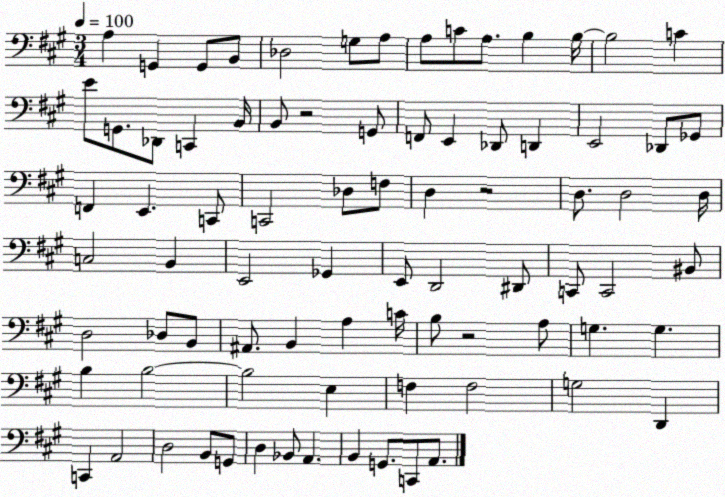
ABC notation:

X:1
T:
M:3/4
L:1/8
Q:1/4=100
K:A clef=bass
A,2 =G,,2 =G,, B,, | _D,4 =G, A, | A, =C A,3/2 B,2 B,/2- | B,4 =C2 |
E =G,,3/2 _D,, =C,,2 B,,/2 | B,, z4 =G,, | =F,, E,,2 _D,, =D,,2 | E,,4 _D,, _G,, |
=F,,2 E,,3 =C,, | =C,,4 _D, =F, | D,2 z4 | D,3/2 D,4 D,/2 |
=C,4 B,,2 | E,,4 _G,,2 | E,, D,,4 ^D,, | =C,, =C,,4 ^B,, |
D,4 _D, B,, | ^A,,3/2 B,,2 =A,2 =C/2 | B, z4 A, | =G,3 =G,3 |
B,2 B,4- | B,4 E,2 | =F,2 =F,4 | =G,4 D,,2 |
=C,,2 A,,4 | D,4 B,, =G,, | D,2 _B,, A,,3 | B,,2 =G,,3/2 =C,, A,,3/2 |]